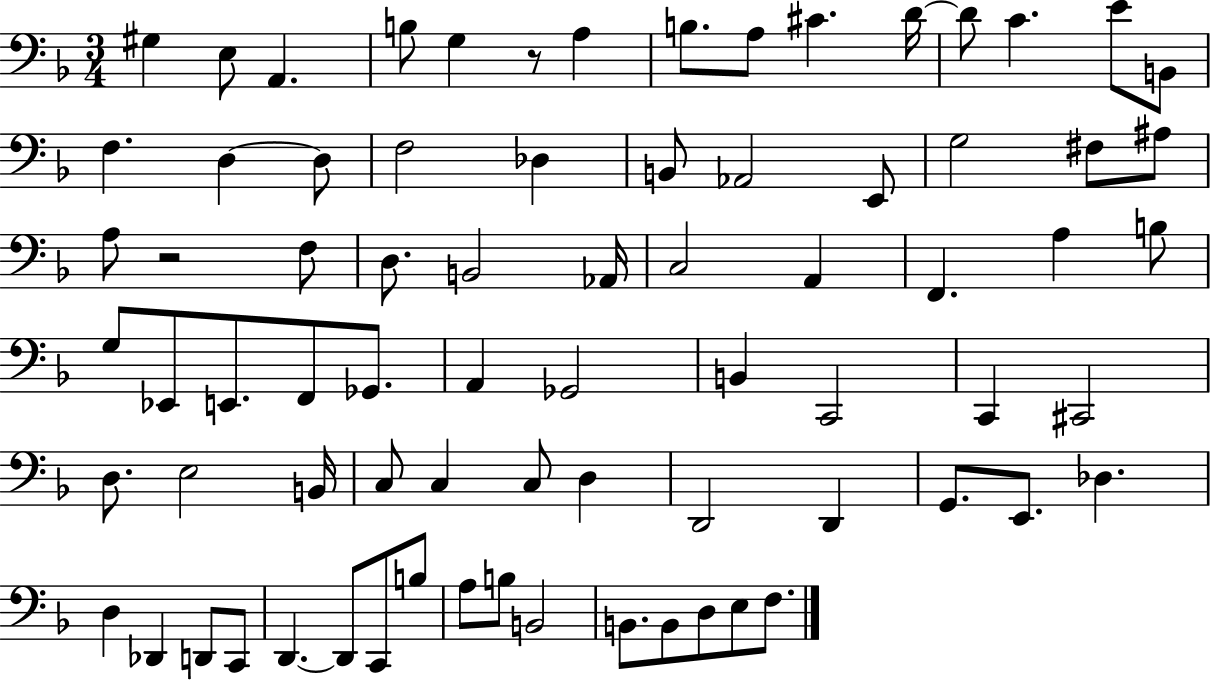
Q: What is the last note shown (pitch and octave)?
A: F3